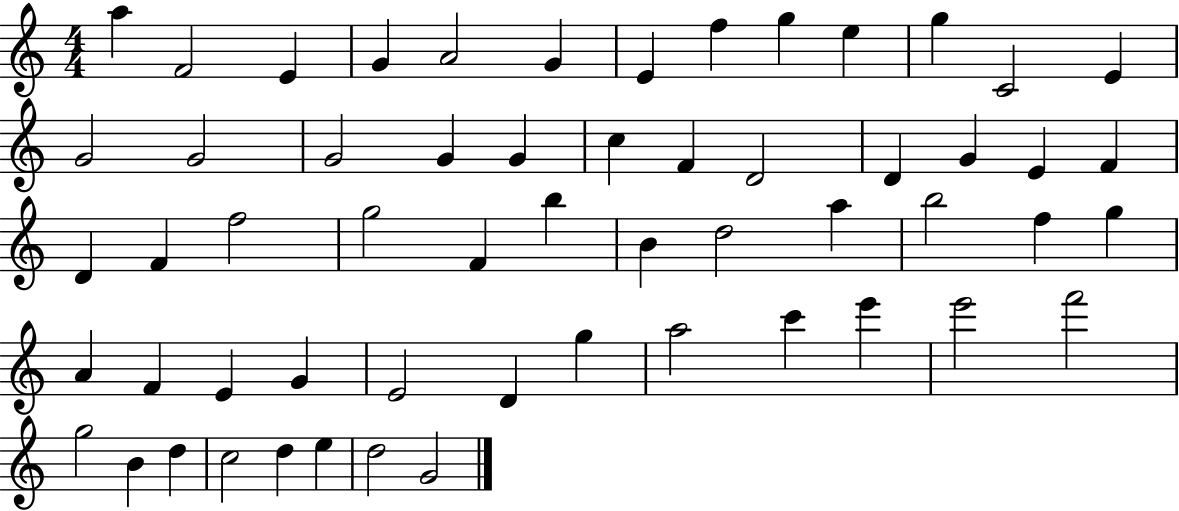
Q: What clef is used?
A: treble